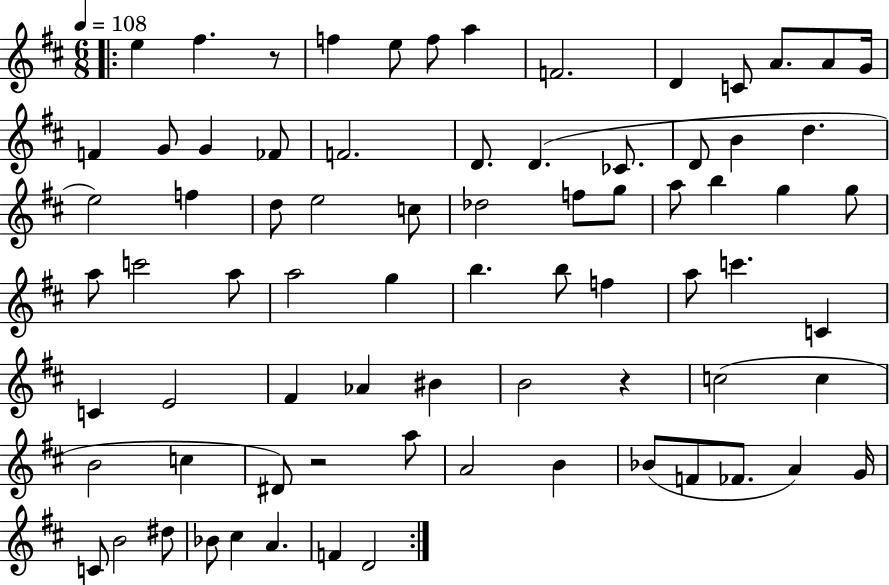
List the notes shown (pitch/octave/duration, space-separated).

E5/q F#5/q. R/e F5/q E5/e F5/e A5/q F4/h. D4/q C4/e A4/e. A4/e G4/s F4/q G4/e G4/q Fb4/e F4/h. D4/e. D4/q. Cb4/e. D4/e B4/q D5/q. E5/h F5/q D5/e E5/h C5/e Db5/h F5/e G5/e A5/e B5/q G5/q G5/e A5/e C6/h A5/e A5/h G5/q B5/q. B5/e F5/q A5/e C6/q. C4/q C4/q E4/h F#4/q Ab4/q B#4/q B4/h R/q C5/h C5/q B4/h C5/q D#4/e R/h A5/e A4/h B4/q Bb4/e F4/e Fb4/e. A4/q G4/s C4/e B4/h D#5/e Bb4/e C#5/q A4/q. F4/q D4/h